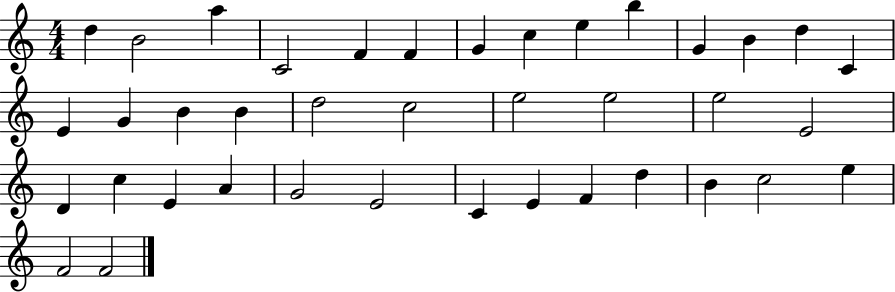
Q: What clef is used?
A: treble